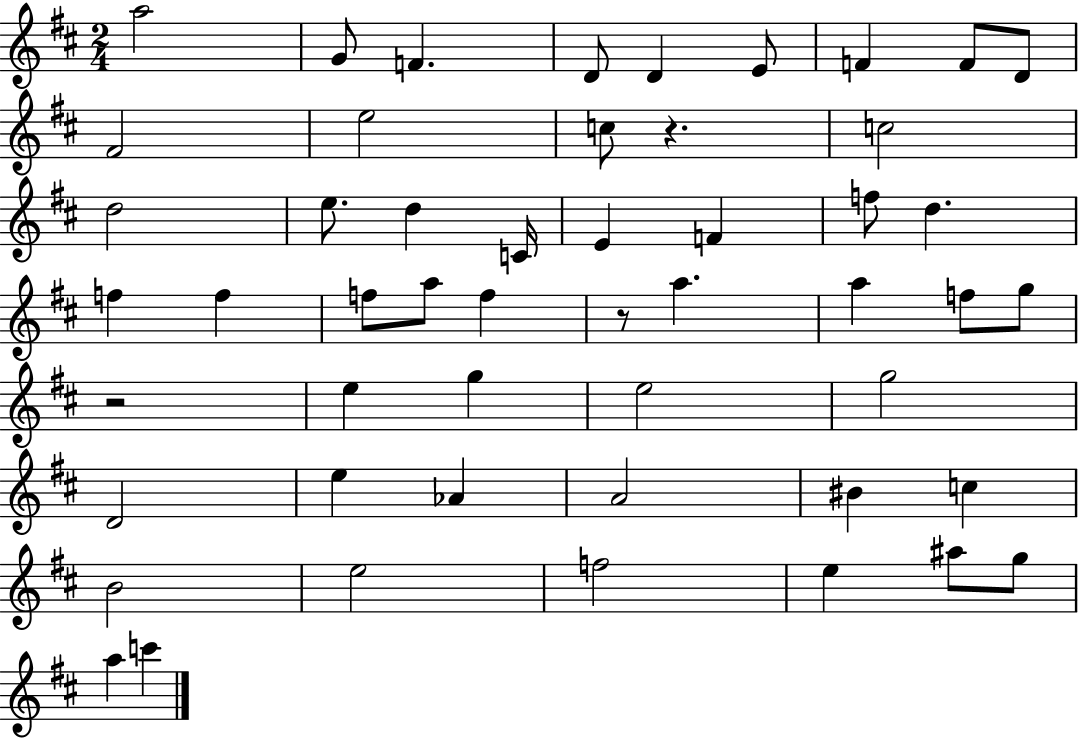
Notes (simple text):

A5/h G4/e F4/q. D4/e D4/q E4/e F4/q F4/e D4/e F#4/h E5/h C5/e R/q. C5/h D5/h E5/e. D5/q C4/s E4/q F4/q F5/e D5/q. F5/q F5/q F5/e A5/e F5/q R/e A5/q. A5/q F5/e G5/e R/h E5/q G5/q E5/h G5/h D4/h E5/q Ab4/q A4/h B#4/q C5/q B4/h E5/h F5/h E5/q A#5/e G5/e A5/q C6/q